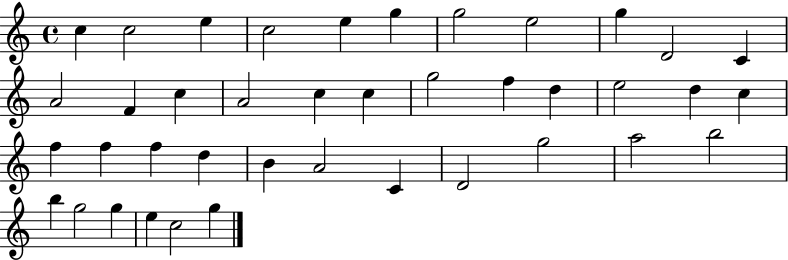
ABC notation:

X:1
T:
M:C
L:1/8
K:C
c2 c4 e2 | c4 e2 g2 | g4 e4 | g2 D4 C2 |
A4 F2 c2 | A4 c2 c2 | g4 f2 d2 | e4 d2 c2 |
f2 f2 f2 d2 | B2 A4 C2 | D4 g4 | a4 b4 |
b2 g4 g2 | e2 c4 g2 |]